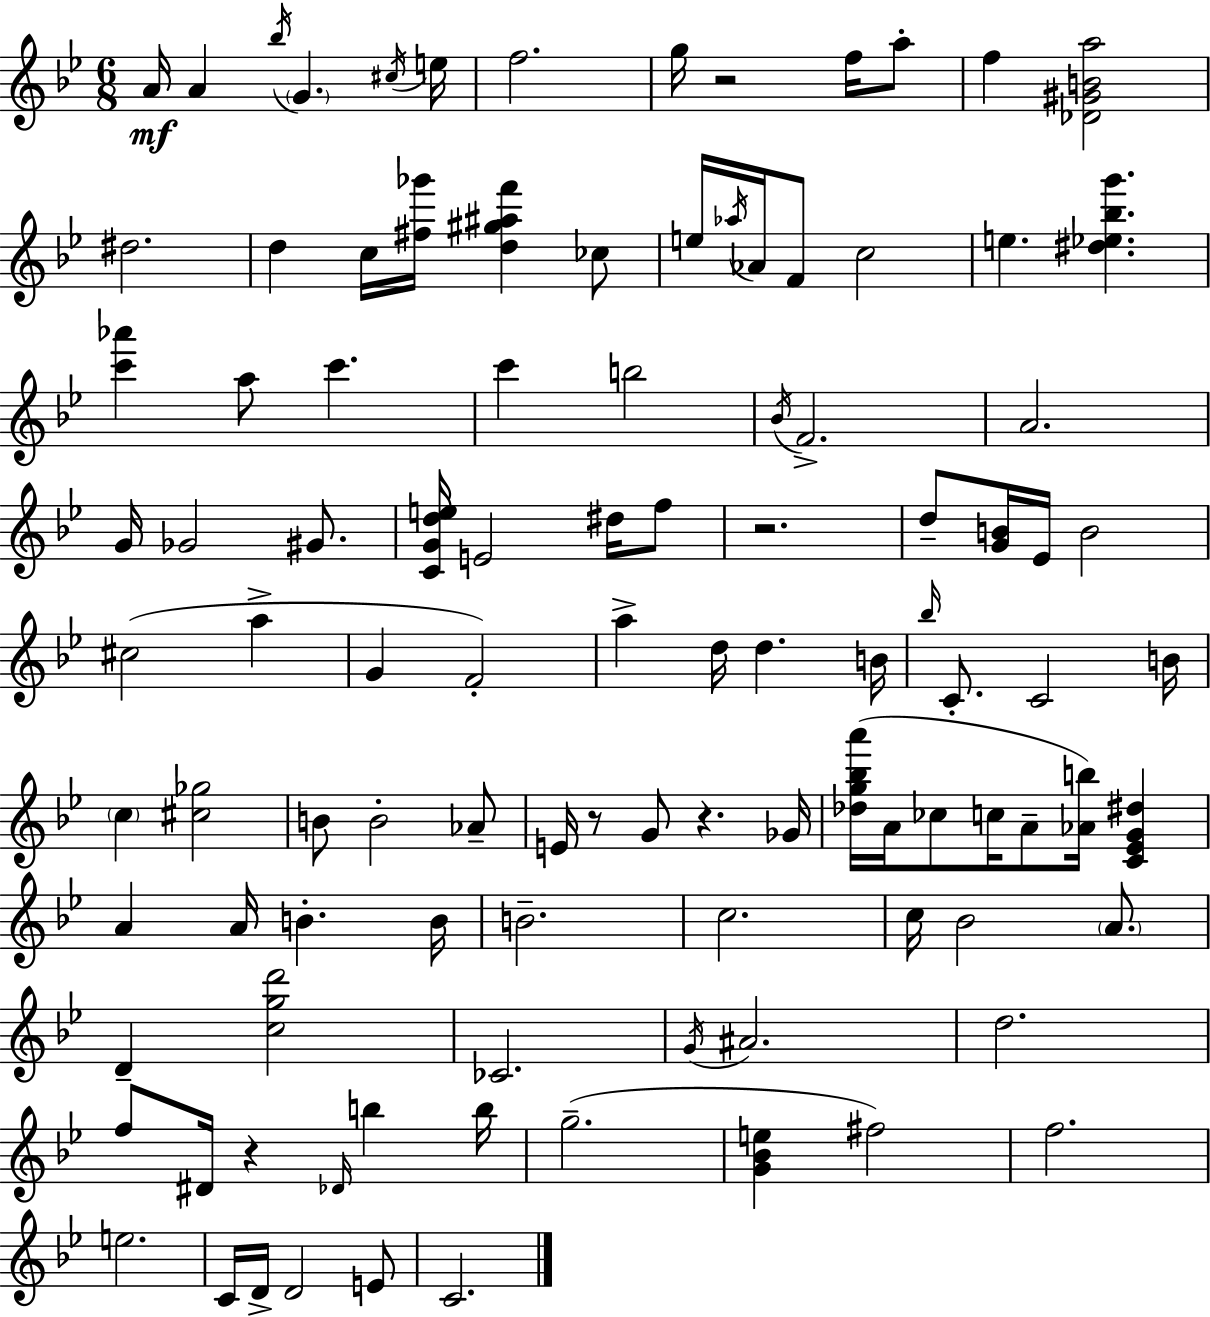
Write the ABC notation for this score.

X:1
T:
M:6/8
L:1/8
K:Gm
!mf!A/2 A2 {/b/2} G3 {/^c/2} =e/2 | f6 | g/2 z4 f/2 .a | f2 [_D^G=Ba]4 |
^d6 | d2 c/2 [^f_g']/2 [d^g^a=f']2 _c | =e/2 {/_a/2} _A/2 F c4 | =e3 [^d_ebg']3 |
[c'_a']2 =a c'3 | c'2 =b4 | {/B/2} !accent!F6 | A6 |
G/2 _G4 ^G3/2 | [CGd=e]/2 =E4 ^d/2 f | z6 | !tenuto!d [G=B]/2 E/2 =B4 |
(^c4 !accent!a2 | G2 .F4) | !accent!a2 d/2 d3 =B/2 | {b/2} .C3/2 C4 =B/2 |
c2 [^c_g]4 | =B .=B4 !tenuto!_A | =E/2 z G z3 _G/2 | ([_dgba']/2 A/2 _c =c/2 !tenuto!A [_A=b]/2) [=CEG^d]2 |
A2 A/2 .=B3 =B/2 | !tenuto!=B6 | c6 | c/2 B4 A3/2 |
!tenuto!D2 [cgd']4 | _C6 | {/G/2} ^A6 | d6 |
f ^D/2 z2 {_D/2} =b2 =b/2 | (!tenuto!g6 | [GB=e]2 ^f4) | f6 |
=e6 | C/2 !accent!D/2 D4 =E | C6 |]